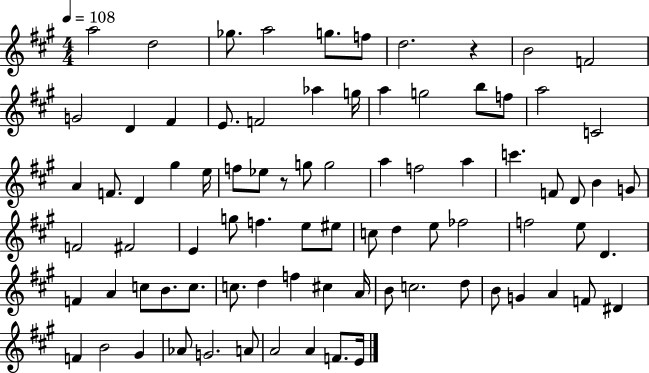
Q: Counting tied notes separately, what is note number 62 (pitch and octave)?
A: C#5